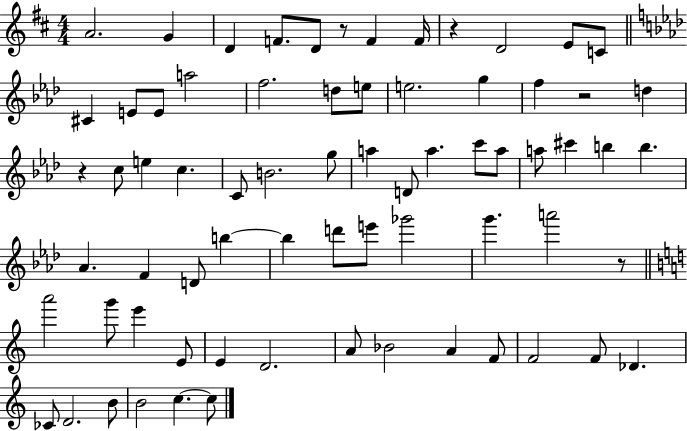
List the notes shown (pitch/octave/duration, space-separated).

A4/h. G4/q D4/q F4/e. D4/e R/e F4/q F4/s R/q D4/h E4/e C4/e C#4/q E4/e E4/e A5/h F5/h. D5/e E5/e E5/h. G5/q F5/q R/h D5/q R/q C5/e E5/q C5/q. C4/e B4/h. G5/e A5/q D4/e A5/q. C6/e A5/e A5/e C#6/q B5/q B5/q. Ab4/q. F4/q D4/e B5/q B5/q D6/e E6/e Gb6/h G6/q. A6/h R/e A6/h G6/e E6/q E4/e E4/q D4/h. A4/e Bb4/h A4/q F4/e F4/h F4/e Db4/q. Cb4/e D4/h. B4/e B4/h C5/q. C5/e